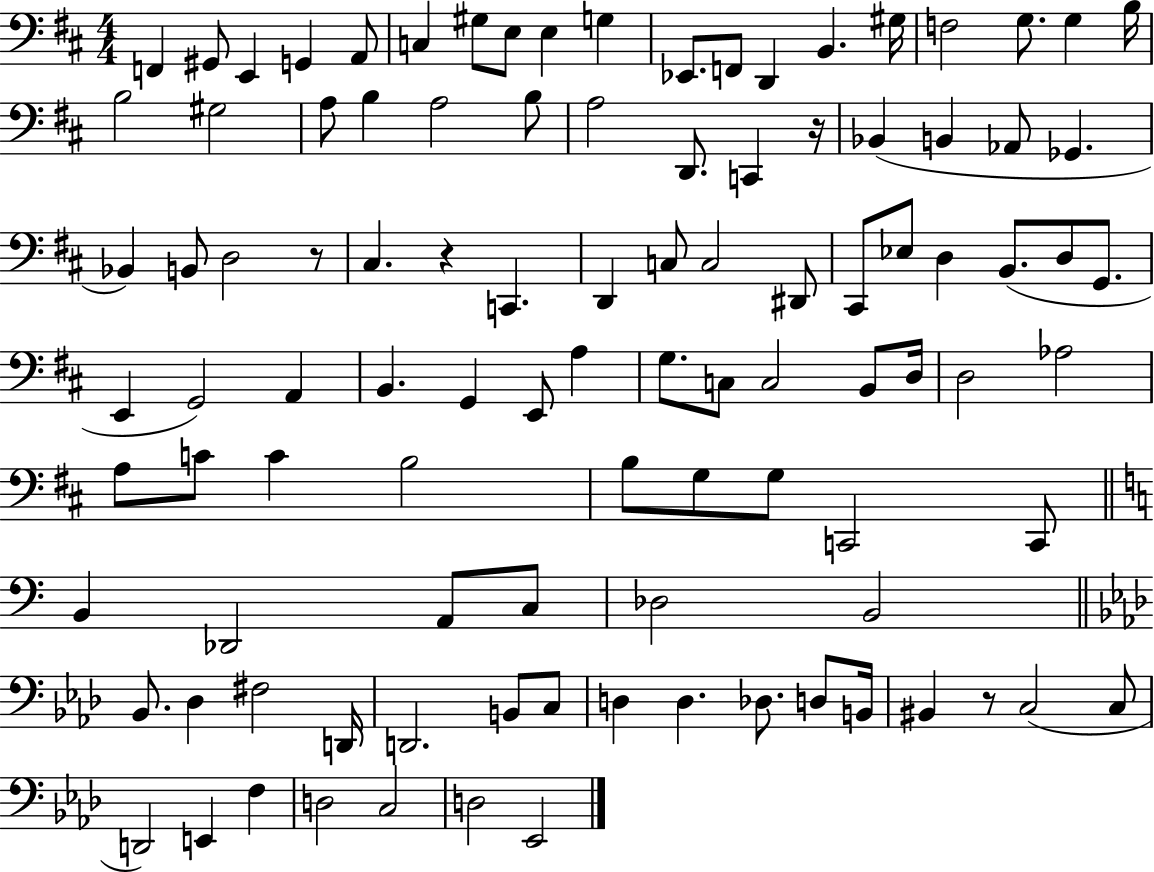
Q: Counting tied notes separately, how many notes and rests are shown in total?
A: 102